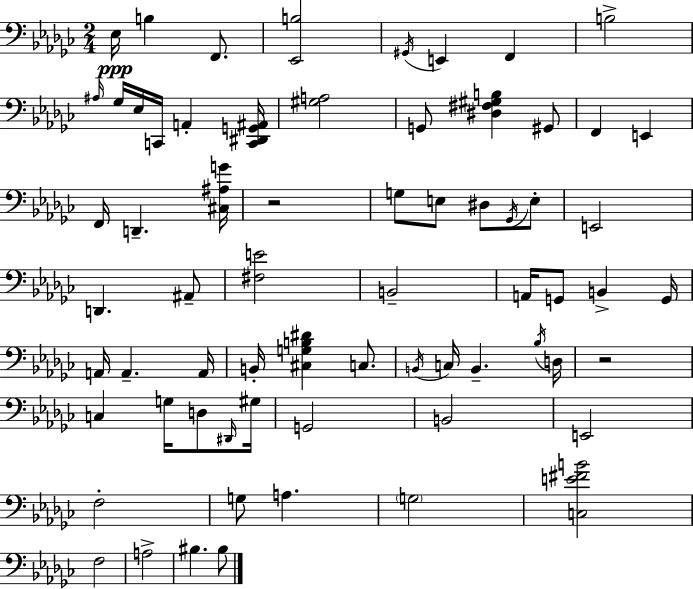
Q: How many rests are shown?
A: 2